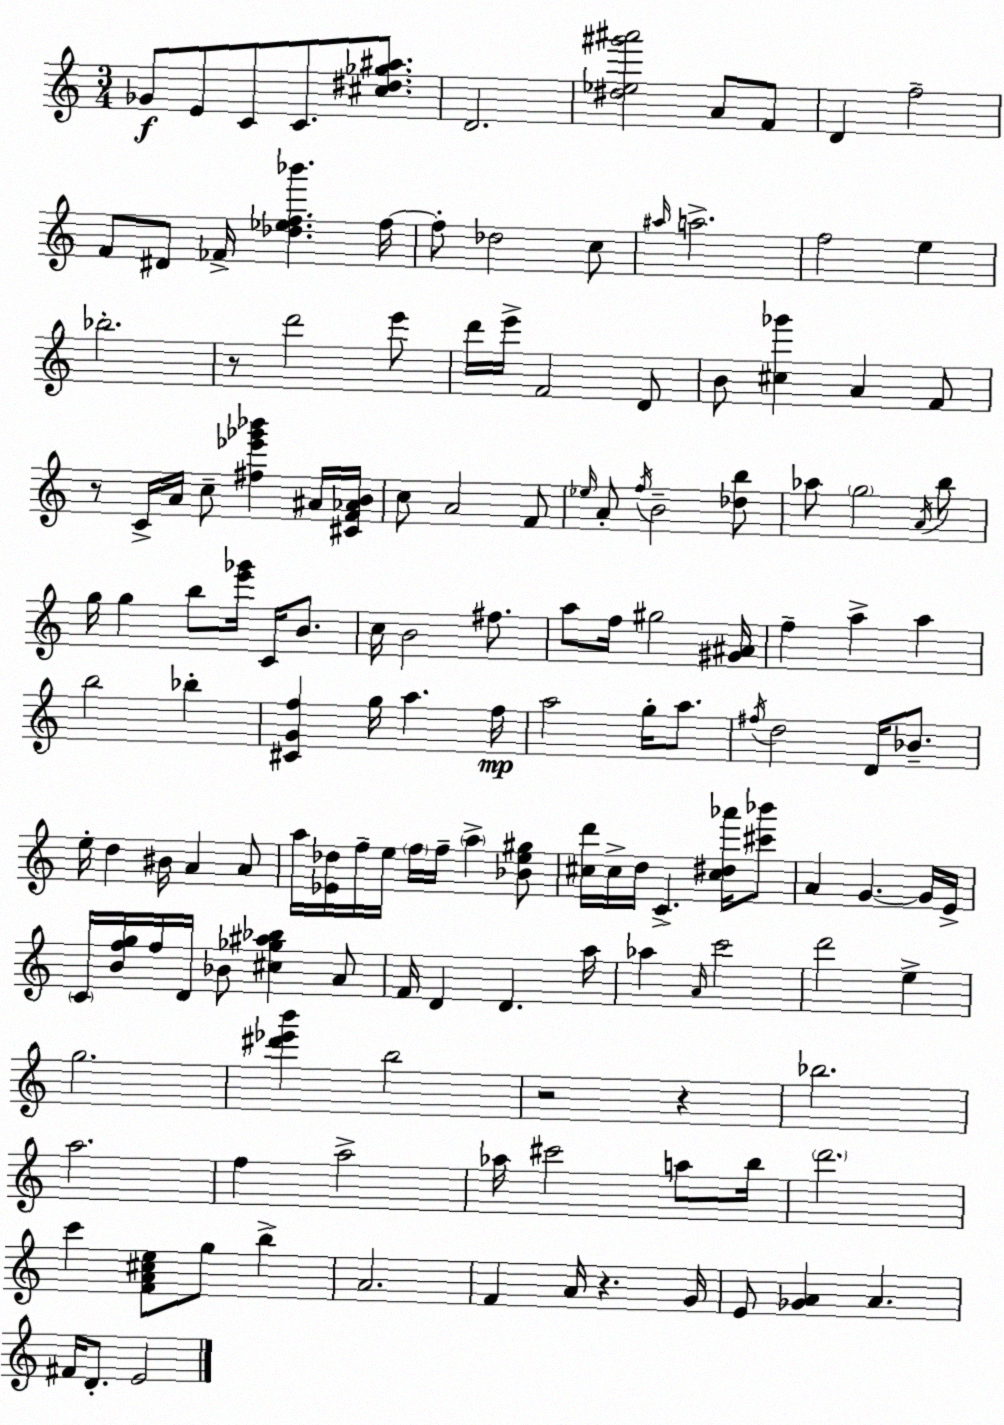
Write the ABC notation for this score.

X:1
T:
M:3/4
L:1/8
K:C
!f!_G E C C3/2 [^c^d_g^a]3/2 | D6 | [^d_e^g'^a']4 =A F | D2 !tenuto!f4 |
F ^D !accent!_F/2 [_d_e=f_b']3 =f/2- | .f _d4 c | {^a/2} !accent!=a6 | f4 e2 |
._b6 | z d'4 e' | d'/2 !accent!e'/2 F4 D | B [^c_g']2 A2 F |
z !accent!C/2 A/2 !tenuto!c [^f_e'_g'_b']2 ^A/2 [^C=F_A=B]/2 | c A4 F | {_e/2} .A {/f/2} !tenuto!B4 [_db] | _a g4 {/=A/2} b |
g/2 g2 b [e'_g']/2 C/2 B3/2 | c/2 B4 ^f3/2 | a f/2 ^g4 [^G^A]/2 | !tenuto!f2 !accent!a2 a2 |
b4 ._b2 | [^CGf]2 g/2 a3 !mp!f/2 | a4 .g/2 a3/2 | {/^f/2} d4 D/2 !tenuto!_B3/2 |
.e/2 d2 ^B/2 A2 A | a/2 [_E_d]/2 !tenuto!f/2 =e/2 f/2 !tenuto!f/2 !accent!a2 [_B=e^g] | [^cd']/2 !accent!^c/2 d/2 !accent!=C3 [^c^d_a']/2 [^c'_b'] | A2 G3- G/2 !accent!E/2 |
C/2 [Bfg]/2 f/2 D/2 _B [^c_g^a_b]2 =A | F/2 D2 D3 a/2 | _a2 {=A/2} c'4 | d'4 !accent!e2 |
g6 | [^d'_e'b']2 b4 | z4 z2 | _b6 |
a6 | f2 !accent!a4 | _a/2 ^c'4 =a b/2 | d'6 |
c'2 [FA^ce] g !accent!b2 | A6 | F2 A/2 z3 G/2 | E [_GA]2 A3 |
^F/2 .D3/2 E4 |]